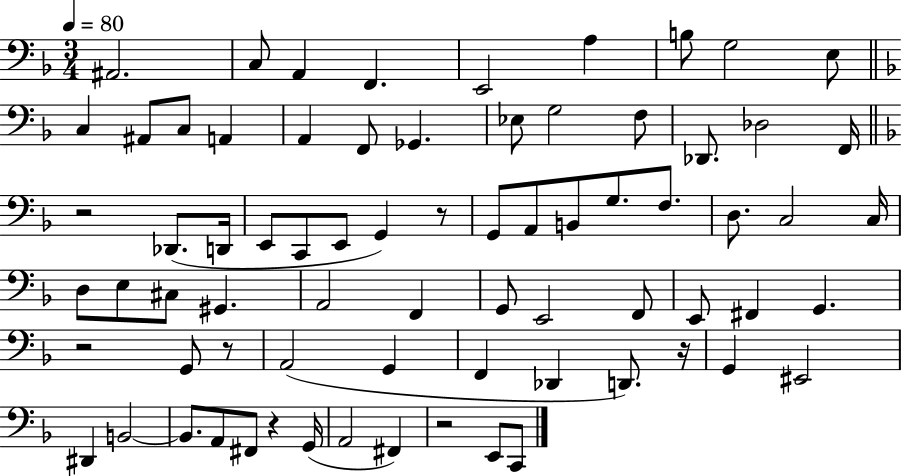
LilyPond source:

{
  \clef bass
  \numericTimeSignature
  \time 3/4
  \key f \major
  \tempo 4 = 80
  ais,2. | c8 a,4 f,4. | e,2 a4 | b8 g2 e8 | \break \bar "||" \break \key f \major c4 ais,8 c8 a,4 | a,4 f,8 ges,4. | ees8 g2 f8 | des,8. des2 f,16 | \break \bar "||" \break \key f \major r2 des,8.( d,16 | e,8 c,8 e,8 g,4) r8 | g,8 a,8 b,8 g8. f8. | d8. c2 c16 | \break d8 e8 cis8 gis,4. | a,2 f,4 | g,8 e,2 f,8 | e,8 fis,4 g,4. | \break r2 g,8 r8 | a,2( g,4 | f,4 des,4 d,8.) r16 | g,4 eis,2 | \break dis,4 b,2~ | b,8. a,8 fis,8 r4 g,16( | a,2 fis,4) | r2 e,8 c,8 | \break \bar "|."
}